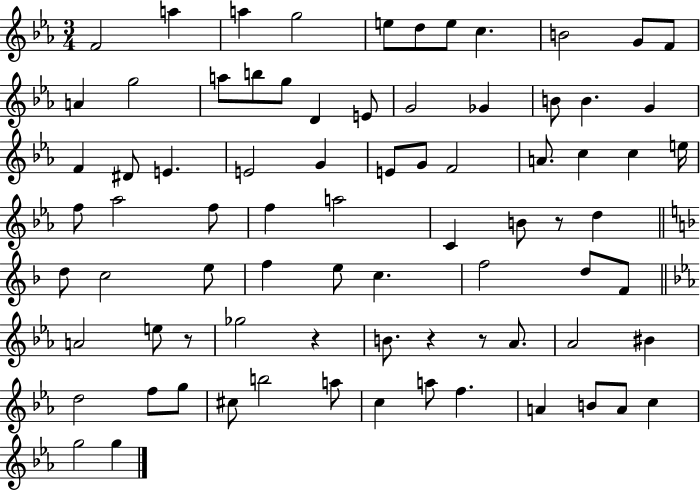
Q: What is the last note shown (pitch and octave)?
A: G5